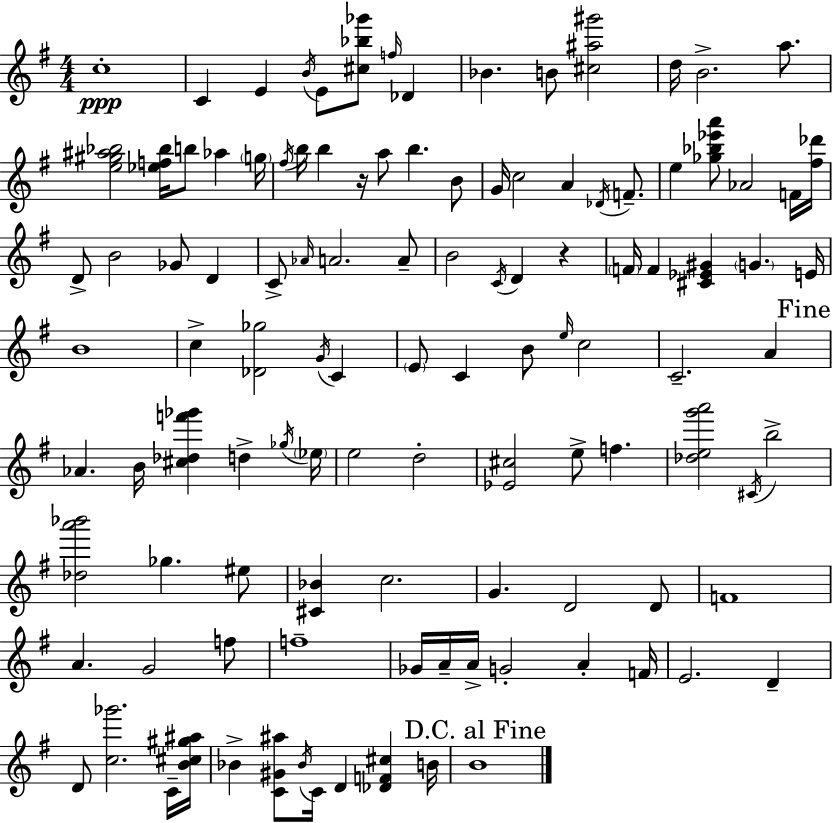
X:1
T:
M:4/4
L:1/8
K:Em
!ppp!.c8 | C2 E2 {/B/2} E [^c_b_g'] {=f/2} _D2 | _B3 =B [^c^a^g']4 | d/2 !accent!B6 a3/2 |
[e^g^a_b]4 [_e=f_b]/2 =b _a2 =g/2 | {/f/2} b/2 b2 z/2 a b3 B | G/2 c4 A2 {/_D/2} !tenuto!=F3/2 | e2 [_g_b_e'a'] _A4 =F/2 [^f_d']/2 |
!accent!D B4 _G D2 | !accent!C {_A/2} =A6 !tenuto!=A | B4 {/C/2} D2 z2 | =F/2 =F2 [^C_E^G]2 =G3 =E/2 |
B8 | !accent!c2 [_D_g]4 {/=G/2} C2 | E C2 B {e/2} c4 | !tenuto!C6 A2 "^Fine"|
_A3 B/2 [^c_d=f'_g']2 !accent!=d2 {/_g/2} _e/2 | e4 .d4 | [_E^c]4 !accent!=e =f3 | [_deg'a']4 {/^C/2} !accent!b4 |
[_da'_b']4 _g3 ^e | [^C_B]2 =c6 | G3 D4 D | =F8 |
A3 G4 =f | !tenuto!=f8 | _G/2 !tenuto!A/2 !accent!A/2 .=G4 .A2 =F/2 | E6 !tenuto!D2 |
D [c_g']6 !tenuto!C/2 [B^c^g^a]/2 | !accent!_B2 [C^G^a] {/_B/2} C/2 D2 [_D=F^c]2 =B/2 | B8 "^D.C. al Fine"|]